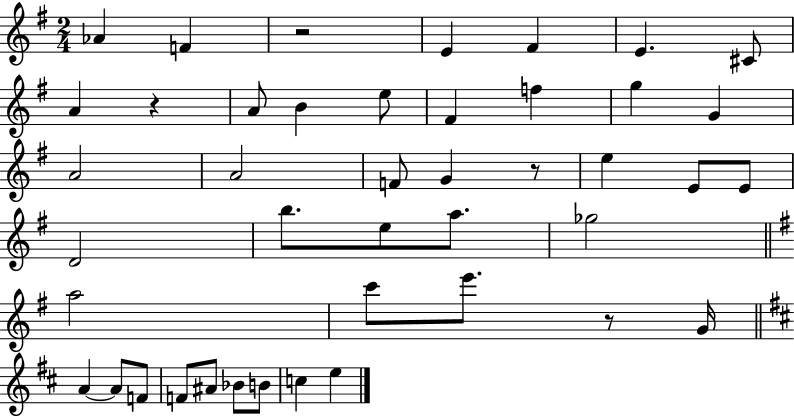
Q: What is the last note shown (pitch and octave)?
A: E5